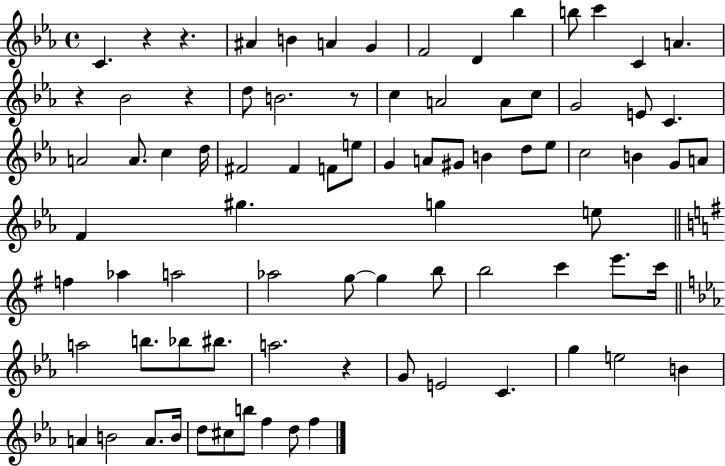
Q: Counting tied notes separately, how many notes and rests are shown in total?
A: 82